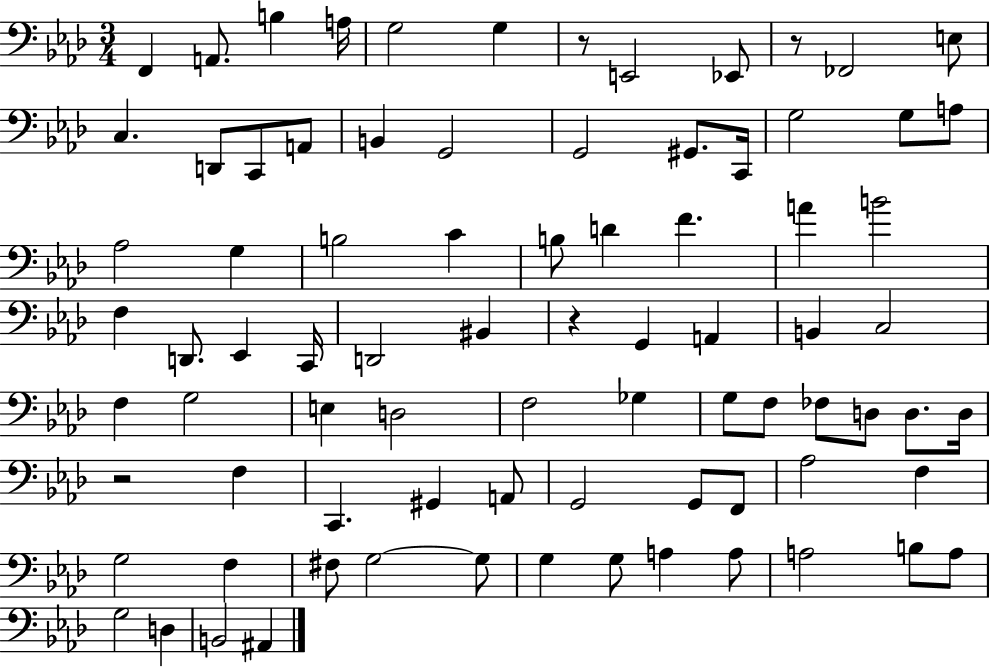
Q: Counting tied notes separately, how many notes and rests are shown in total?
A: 82